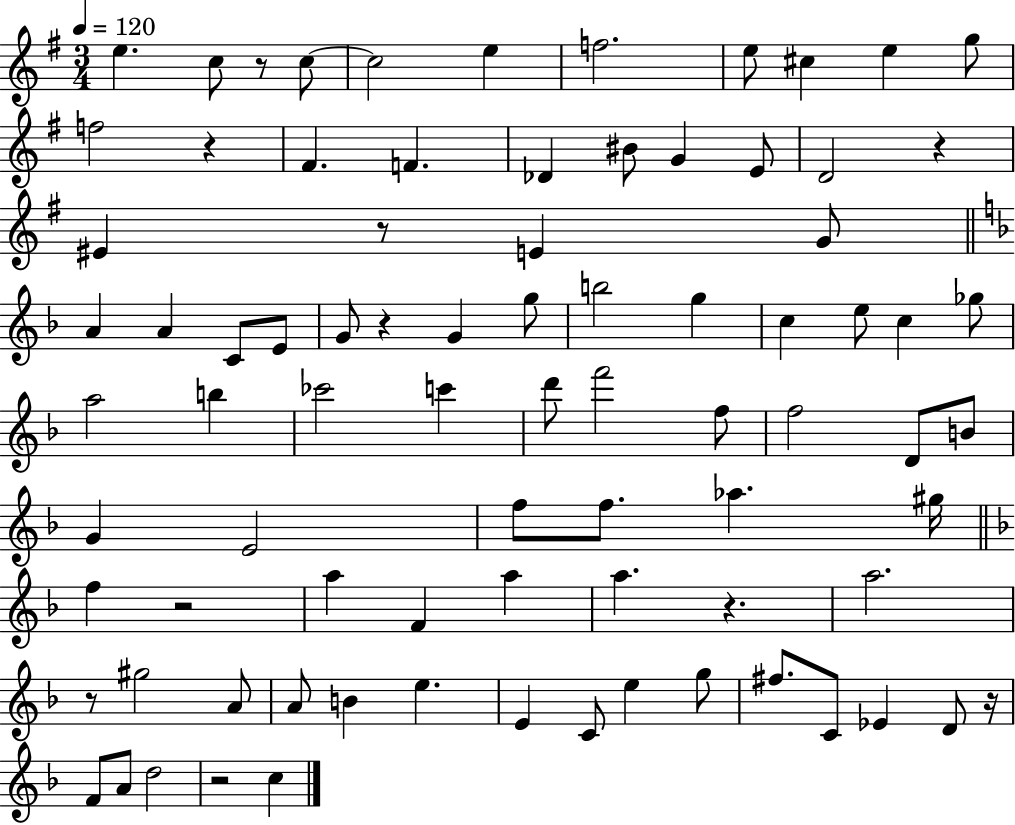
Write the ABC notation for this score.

X:1
T:
M:3/4
L:1/8
Q:1/4=120
K:G
e3 c z c- | c4 e2 | =f6 | e ^c2 e2 g |
=f4 z2 | F3 =F3 | _D2 ^B G2 E | D4 z2 |
^E2 z =E2 G ||
K:Dm
A2 A2 C E | G z2 G2 g | =b4 g2 | c2 e c2 _g |
a4 =b2 | _c'4 =c'2 | d' f'4 f | f4 D =B |
G2 E4 | f f3/2 _a3 ^g/2 ||
K:Dm
f2 z4 | a2 F2 a2 | a3 z3 | a6 |
z ^g4 A | A =B2 e3 | E2 C e2 g | ^f3/2 C _E2 D z/2 |
F A d4 | z4 c2 |]